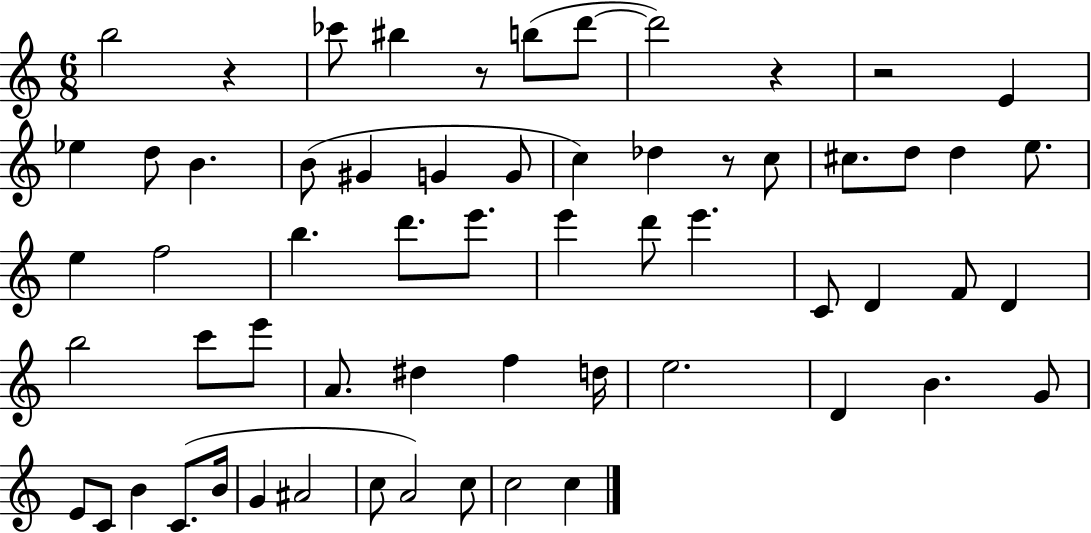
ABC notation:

X:1
T:
M:6/8
L:1/8
K:C
b4 z2 | _c' ^b2 z (=b d'- | d'4) z2 | z4 E2 |
_e2 d B3 | (B ^G2 =G2 =G | c2) _d2 z c | ^c3/2 d d2 e3/2 |
e2 f4 | b3 d'3/2 e'3/2 | e'2 d' e'3 | C D2 F D2 |
b4 c' e' | A3/2 ^d2 f2 =d/2 | e6 | D2 B3 G |
E C B2 (C3/2 B/2 | G2 ^A4 | c A4) c | c4 c2 |]